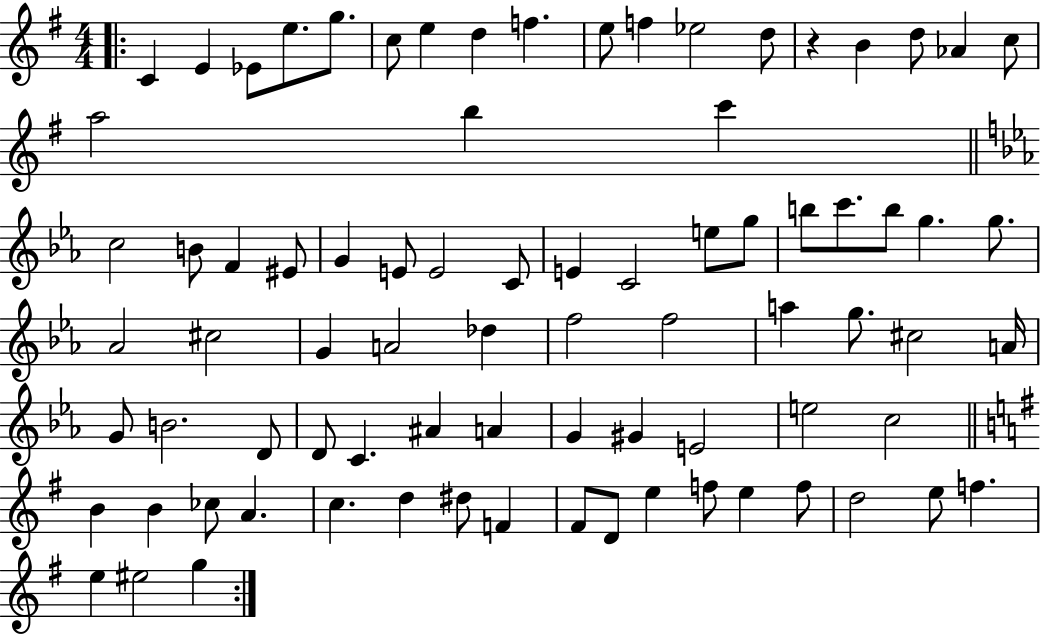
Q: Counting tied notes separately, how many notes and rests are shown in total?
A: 81